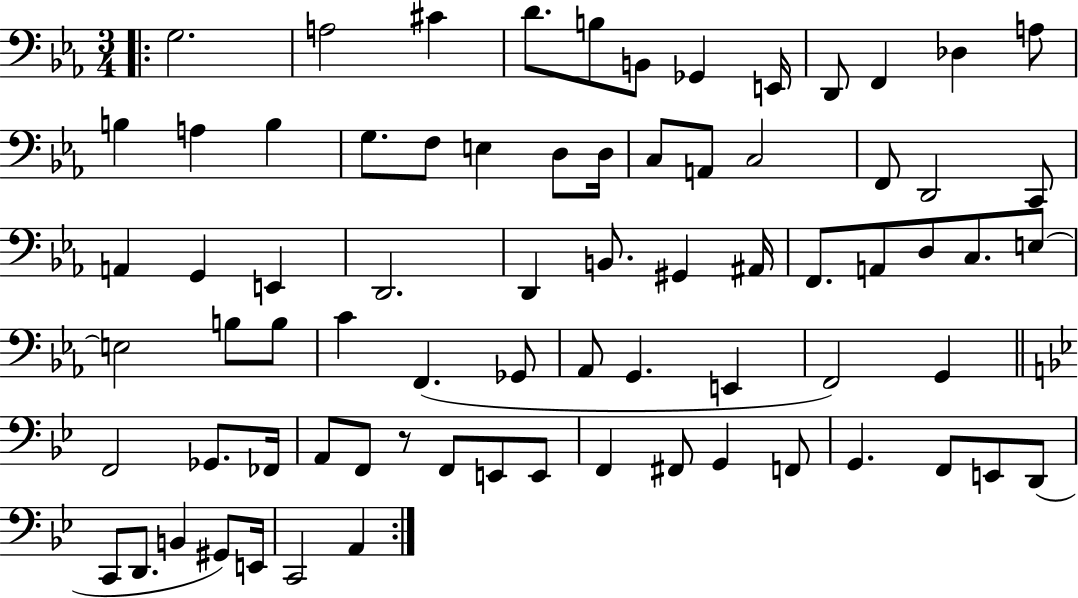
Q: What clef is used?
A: bass